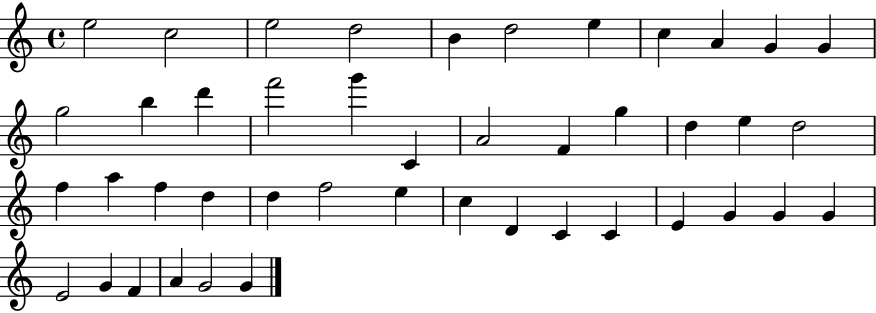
X:1
T:
M:C
L:1/8
K:C
e4 c4 | e4 d4 | B2 d4 e2 | c2 A2 G2 G2 |
g4 b2 d'2 | f'4 g'2 C2 | A4 F2 g2 | d2 e2 d4 |
f2 a2 f2 d2 | d2 f4 e2 | c2 D2 C2 C2 | E2 G2 G2 G2 |
E4 G2 F2 | A2 G4 G2 |]